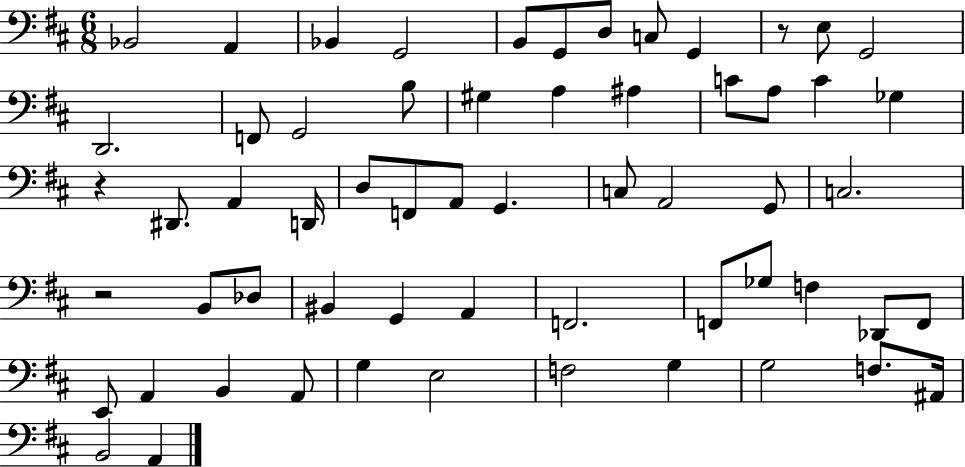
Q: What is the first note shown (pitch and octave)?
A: Bb2